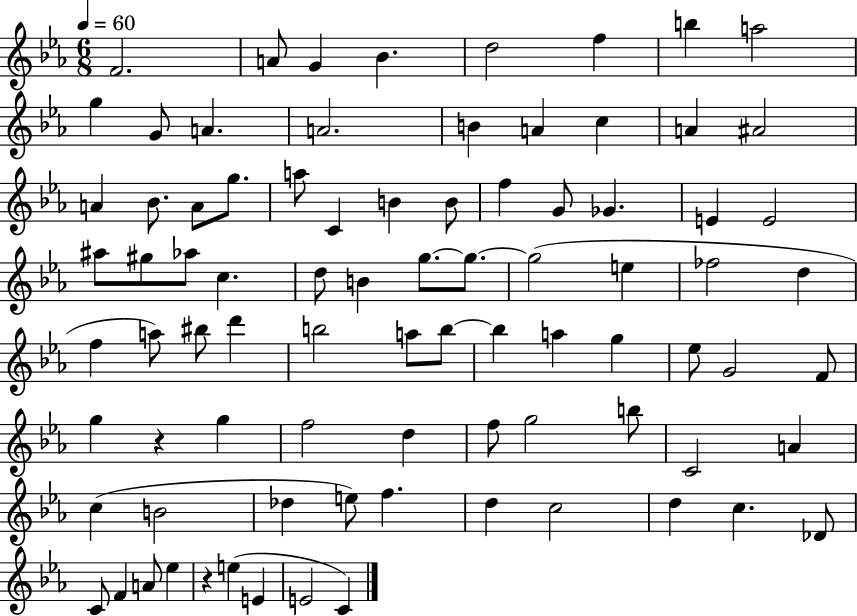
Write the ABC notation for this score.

X:1
T:
M:6/8
L:1/8
Q:1/4=60
K:Eb
F6 | =A G2 B3 | d4 f2 | =b2 =a4 |
g2 G =A3 | =A6 | =B2 =A2 c2 | =A2 ^A4 |
=A2 B3/2 =A g3/2 | =a C2 =B2 =B | f2 G _G3 | =E2 =E4 |
^a ^g _a c3 | d =B2 g3/2- g3/2- | (g4 =e2 | _f4 d2 |
f2 =a) ^b d'2 | =b4 =a =b- | =b2 =a2 g2 | e G4 F |
g2 z2 g2 | f4 d2 | f g4 =b | C4 =A2 |
(c2 =B4 | _d2 =e) f3 | d2 c4 | d2 c3 _D |
C F2 =A e2 | z2 (=e2 =E2 | =E4 C2) |]